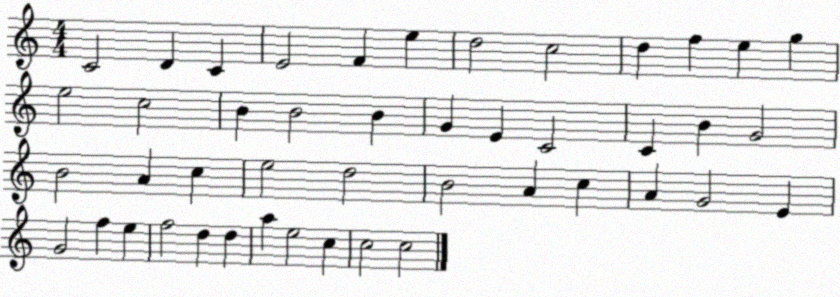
X:1
T:
M:4/4
L:1/8
K:C
C4 D2 C2 | E4 F2 e2 | d4 c4 | d2 f2 e2 g2 |
e4 c4 | B2 B4 B2 | G2 E2 C4 | C2 B2 G4 |
B4 A2 c2 | e4 d4 | B4 A2 c2 | A2 G4 E2 |
G4 f2 e2 | f4 d2 d2 | a2 e4 c2 | c4 c4 |]